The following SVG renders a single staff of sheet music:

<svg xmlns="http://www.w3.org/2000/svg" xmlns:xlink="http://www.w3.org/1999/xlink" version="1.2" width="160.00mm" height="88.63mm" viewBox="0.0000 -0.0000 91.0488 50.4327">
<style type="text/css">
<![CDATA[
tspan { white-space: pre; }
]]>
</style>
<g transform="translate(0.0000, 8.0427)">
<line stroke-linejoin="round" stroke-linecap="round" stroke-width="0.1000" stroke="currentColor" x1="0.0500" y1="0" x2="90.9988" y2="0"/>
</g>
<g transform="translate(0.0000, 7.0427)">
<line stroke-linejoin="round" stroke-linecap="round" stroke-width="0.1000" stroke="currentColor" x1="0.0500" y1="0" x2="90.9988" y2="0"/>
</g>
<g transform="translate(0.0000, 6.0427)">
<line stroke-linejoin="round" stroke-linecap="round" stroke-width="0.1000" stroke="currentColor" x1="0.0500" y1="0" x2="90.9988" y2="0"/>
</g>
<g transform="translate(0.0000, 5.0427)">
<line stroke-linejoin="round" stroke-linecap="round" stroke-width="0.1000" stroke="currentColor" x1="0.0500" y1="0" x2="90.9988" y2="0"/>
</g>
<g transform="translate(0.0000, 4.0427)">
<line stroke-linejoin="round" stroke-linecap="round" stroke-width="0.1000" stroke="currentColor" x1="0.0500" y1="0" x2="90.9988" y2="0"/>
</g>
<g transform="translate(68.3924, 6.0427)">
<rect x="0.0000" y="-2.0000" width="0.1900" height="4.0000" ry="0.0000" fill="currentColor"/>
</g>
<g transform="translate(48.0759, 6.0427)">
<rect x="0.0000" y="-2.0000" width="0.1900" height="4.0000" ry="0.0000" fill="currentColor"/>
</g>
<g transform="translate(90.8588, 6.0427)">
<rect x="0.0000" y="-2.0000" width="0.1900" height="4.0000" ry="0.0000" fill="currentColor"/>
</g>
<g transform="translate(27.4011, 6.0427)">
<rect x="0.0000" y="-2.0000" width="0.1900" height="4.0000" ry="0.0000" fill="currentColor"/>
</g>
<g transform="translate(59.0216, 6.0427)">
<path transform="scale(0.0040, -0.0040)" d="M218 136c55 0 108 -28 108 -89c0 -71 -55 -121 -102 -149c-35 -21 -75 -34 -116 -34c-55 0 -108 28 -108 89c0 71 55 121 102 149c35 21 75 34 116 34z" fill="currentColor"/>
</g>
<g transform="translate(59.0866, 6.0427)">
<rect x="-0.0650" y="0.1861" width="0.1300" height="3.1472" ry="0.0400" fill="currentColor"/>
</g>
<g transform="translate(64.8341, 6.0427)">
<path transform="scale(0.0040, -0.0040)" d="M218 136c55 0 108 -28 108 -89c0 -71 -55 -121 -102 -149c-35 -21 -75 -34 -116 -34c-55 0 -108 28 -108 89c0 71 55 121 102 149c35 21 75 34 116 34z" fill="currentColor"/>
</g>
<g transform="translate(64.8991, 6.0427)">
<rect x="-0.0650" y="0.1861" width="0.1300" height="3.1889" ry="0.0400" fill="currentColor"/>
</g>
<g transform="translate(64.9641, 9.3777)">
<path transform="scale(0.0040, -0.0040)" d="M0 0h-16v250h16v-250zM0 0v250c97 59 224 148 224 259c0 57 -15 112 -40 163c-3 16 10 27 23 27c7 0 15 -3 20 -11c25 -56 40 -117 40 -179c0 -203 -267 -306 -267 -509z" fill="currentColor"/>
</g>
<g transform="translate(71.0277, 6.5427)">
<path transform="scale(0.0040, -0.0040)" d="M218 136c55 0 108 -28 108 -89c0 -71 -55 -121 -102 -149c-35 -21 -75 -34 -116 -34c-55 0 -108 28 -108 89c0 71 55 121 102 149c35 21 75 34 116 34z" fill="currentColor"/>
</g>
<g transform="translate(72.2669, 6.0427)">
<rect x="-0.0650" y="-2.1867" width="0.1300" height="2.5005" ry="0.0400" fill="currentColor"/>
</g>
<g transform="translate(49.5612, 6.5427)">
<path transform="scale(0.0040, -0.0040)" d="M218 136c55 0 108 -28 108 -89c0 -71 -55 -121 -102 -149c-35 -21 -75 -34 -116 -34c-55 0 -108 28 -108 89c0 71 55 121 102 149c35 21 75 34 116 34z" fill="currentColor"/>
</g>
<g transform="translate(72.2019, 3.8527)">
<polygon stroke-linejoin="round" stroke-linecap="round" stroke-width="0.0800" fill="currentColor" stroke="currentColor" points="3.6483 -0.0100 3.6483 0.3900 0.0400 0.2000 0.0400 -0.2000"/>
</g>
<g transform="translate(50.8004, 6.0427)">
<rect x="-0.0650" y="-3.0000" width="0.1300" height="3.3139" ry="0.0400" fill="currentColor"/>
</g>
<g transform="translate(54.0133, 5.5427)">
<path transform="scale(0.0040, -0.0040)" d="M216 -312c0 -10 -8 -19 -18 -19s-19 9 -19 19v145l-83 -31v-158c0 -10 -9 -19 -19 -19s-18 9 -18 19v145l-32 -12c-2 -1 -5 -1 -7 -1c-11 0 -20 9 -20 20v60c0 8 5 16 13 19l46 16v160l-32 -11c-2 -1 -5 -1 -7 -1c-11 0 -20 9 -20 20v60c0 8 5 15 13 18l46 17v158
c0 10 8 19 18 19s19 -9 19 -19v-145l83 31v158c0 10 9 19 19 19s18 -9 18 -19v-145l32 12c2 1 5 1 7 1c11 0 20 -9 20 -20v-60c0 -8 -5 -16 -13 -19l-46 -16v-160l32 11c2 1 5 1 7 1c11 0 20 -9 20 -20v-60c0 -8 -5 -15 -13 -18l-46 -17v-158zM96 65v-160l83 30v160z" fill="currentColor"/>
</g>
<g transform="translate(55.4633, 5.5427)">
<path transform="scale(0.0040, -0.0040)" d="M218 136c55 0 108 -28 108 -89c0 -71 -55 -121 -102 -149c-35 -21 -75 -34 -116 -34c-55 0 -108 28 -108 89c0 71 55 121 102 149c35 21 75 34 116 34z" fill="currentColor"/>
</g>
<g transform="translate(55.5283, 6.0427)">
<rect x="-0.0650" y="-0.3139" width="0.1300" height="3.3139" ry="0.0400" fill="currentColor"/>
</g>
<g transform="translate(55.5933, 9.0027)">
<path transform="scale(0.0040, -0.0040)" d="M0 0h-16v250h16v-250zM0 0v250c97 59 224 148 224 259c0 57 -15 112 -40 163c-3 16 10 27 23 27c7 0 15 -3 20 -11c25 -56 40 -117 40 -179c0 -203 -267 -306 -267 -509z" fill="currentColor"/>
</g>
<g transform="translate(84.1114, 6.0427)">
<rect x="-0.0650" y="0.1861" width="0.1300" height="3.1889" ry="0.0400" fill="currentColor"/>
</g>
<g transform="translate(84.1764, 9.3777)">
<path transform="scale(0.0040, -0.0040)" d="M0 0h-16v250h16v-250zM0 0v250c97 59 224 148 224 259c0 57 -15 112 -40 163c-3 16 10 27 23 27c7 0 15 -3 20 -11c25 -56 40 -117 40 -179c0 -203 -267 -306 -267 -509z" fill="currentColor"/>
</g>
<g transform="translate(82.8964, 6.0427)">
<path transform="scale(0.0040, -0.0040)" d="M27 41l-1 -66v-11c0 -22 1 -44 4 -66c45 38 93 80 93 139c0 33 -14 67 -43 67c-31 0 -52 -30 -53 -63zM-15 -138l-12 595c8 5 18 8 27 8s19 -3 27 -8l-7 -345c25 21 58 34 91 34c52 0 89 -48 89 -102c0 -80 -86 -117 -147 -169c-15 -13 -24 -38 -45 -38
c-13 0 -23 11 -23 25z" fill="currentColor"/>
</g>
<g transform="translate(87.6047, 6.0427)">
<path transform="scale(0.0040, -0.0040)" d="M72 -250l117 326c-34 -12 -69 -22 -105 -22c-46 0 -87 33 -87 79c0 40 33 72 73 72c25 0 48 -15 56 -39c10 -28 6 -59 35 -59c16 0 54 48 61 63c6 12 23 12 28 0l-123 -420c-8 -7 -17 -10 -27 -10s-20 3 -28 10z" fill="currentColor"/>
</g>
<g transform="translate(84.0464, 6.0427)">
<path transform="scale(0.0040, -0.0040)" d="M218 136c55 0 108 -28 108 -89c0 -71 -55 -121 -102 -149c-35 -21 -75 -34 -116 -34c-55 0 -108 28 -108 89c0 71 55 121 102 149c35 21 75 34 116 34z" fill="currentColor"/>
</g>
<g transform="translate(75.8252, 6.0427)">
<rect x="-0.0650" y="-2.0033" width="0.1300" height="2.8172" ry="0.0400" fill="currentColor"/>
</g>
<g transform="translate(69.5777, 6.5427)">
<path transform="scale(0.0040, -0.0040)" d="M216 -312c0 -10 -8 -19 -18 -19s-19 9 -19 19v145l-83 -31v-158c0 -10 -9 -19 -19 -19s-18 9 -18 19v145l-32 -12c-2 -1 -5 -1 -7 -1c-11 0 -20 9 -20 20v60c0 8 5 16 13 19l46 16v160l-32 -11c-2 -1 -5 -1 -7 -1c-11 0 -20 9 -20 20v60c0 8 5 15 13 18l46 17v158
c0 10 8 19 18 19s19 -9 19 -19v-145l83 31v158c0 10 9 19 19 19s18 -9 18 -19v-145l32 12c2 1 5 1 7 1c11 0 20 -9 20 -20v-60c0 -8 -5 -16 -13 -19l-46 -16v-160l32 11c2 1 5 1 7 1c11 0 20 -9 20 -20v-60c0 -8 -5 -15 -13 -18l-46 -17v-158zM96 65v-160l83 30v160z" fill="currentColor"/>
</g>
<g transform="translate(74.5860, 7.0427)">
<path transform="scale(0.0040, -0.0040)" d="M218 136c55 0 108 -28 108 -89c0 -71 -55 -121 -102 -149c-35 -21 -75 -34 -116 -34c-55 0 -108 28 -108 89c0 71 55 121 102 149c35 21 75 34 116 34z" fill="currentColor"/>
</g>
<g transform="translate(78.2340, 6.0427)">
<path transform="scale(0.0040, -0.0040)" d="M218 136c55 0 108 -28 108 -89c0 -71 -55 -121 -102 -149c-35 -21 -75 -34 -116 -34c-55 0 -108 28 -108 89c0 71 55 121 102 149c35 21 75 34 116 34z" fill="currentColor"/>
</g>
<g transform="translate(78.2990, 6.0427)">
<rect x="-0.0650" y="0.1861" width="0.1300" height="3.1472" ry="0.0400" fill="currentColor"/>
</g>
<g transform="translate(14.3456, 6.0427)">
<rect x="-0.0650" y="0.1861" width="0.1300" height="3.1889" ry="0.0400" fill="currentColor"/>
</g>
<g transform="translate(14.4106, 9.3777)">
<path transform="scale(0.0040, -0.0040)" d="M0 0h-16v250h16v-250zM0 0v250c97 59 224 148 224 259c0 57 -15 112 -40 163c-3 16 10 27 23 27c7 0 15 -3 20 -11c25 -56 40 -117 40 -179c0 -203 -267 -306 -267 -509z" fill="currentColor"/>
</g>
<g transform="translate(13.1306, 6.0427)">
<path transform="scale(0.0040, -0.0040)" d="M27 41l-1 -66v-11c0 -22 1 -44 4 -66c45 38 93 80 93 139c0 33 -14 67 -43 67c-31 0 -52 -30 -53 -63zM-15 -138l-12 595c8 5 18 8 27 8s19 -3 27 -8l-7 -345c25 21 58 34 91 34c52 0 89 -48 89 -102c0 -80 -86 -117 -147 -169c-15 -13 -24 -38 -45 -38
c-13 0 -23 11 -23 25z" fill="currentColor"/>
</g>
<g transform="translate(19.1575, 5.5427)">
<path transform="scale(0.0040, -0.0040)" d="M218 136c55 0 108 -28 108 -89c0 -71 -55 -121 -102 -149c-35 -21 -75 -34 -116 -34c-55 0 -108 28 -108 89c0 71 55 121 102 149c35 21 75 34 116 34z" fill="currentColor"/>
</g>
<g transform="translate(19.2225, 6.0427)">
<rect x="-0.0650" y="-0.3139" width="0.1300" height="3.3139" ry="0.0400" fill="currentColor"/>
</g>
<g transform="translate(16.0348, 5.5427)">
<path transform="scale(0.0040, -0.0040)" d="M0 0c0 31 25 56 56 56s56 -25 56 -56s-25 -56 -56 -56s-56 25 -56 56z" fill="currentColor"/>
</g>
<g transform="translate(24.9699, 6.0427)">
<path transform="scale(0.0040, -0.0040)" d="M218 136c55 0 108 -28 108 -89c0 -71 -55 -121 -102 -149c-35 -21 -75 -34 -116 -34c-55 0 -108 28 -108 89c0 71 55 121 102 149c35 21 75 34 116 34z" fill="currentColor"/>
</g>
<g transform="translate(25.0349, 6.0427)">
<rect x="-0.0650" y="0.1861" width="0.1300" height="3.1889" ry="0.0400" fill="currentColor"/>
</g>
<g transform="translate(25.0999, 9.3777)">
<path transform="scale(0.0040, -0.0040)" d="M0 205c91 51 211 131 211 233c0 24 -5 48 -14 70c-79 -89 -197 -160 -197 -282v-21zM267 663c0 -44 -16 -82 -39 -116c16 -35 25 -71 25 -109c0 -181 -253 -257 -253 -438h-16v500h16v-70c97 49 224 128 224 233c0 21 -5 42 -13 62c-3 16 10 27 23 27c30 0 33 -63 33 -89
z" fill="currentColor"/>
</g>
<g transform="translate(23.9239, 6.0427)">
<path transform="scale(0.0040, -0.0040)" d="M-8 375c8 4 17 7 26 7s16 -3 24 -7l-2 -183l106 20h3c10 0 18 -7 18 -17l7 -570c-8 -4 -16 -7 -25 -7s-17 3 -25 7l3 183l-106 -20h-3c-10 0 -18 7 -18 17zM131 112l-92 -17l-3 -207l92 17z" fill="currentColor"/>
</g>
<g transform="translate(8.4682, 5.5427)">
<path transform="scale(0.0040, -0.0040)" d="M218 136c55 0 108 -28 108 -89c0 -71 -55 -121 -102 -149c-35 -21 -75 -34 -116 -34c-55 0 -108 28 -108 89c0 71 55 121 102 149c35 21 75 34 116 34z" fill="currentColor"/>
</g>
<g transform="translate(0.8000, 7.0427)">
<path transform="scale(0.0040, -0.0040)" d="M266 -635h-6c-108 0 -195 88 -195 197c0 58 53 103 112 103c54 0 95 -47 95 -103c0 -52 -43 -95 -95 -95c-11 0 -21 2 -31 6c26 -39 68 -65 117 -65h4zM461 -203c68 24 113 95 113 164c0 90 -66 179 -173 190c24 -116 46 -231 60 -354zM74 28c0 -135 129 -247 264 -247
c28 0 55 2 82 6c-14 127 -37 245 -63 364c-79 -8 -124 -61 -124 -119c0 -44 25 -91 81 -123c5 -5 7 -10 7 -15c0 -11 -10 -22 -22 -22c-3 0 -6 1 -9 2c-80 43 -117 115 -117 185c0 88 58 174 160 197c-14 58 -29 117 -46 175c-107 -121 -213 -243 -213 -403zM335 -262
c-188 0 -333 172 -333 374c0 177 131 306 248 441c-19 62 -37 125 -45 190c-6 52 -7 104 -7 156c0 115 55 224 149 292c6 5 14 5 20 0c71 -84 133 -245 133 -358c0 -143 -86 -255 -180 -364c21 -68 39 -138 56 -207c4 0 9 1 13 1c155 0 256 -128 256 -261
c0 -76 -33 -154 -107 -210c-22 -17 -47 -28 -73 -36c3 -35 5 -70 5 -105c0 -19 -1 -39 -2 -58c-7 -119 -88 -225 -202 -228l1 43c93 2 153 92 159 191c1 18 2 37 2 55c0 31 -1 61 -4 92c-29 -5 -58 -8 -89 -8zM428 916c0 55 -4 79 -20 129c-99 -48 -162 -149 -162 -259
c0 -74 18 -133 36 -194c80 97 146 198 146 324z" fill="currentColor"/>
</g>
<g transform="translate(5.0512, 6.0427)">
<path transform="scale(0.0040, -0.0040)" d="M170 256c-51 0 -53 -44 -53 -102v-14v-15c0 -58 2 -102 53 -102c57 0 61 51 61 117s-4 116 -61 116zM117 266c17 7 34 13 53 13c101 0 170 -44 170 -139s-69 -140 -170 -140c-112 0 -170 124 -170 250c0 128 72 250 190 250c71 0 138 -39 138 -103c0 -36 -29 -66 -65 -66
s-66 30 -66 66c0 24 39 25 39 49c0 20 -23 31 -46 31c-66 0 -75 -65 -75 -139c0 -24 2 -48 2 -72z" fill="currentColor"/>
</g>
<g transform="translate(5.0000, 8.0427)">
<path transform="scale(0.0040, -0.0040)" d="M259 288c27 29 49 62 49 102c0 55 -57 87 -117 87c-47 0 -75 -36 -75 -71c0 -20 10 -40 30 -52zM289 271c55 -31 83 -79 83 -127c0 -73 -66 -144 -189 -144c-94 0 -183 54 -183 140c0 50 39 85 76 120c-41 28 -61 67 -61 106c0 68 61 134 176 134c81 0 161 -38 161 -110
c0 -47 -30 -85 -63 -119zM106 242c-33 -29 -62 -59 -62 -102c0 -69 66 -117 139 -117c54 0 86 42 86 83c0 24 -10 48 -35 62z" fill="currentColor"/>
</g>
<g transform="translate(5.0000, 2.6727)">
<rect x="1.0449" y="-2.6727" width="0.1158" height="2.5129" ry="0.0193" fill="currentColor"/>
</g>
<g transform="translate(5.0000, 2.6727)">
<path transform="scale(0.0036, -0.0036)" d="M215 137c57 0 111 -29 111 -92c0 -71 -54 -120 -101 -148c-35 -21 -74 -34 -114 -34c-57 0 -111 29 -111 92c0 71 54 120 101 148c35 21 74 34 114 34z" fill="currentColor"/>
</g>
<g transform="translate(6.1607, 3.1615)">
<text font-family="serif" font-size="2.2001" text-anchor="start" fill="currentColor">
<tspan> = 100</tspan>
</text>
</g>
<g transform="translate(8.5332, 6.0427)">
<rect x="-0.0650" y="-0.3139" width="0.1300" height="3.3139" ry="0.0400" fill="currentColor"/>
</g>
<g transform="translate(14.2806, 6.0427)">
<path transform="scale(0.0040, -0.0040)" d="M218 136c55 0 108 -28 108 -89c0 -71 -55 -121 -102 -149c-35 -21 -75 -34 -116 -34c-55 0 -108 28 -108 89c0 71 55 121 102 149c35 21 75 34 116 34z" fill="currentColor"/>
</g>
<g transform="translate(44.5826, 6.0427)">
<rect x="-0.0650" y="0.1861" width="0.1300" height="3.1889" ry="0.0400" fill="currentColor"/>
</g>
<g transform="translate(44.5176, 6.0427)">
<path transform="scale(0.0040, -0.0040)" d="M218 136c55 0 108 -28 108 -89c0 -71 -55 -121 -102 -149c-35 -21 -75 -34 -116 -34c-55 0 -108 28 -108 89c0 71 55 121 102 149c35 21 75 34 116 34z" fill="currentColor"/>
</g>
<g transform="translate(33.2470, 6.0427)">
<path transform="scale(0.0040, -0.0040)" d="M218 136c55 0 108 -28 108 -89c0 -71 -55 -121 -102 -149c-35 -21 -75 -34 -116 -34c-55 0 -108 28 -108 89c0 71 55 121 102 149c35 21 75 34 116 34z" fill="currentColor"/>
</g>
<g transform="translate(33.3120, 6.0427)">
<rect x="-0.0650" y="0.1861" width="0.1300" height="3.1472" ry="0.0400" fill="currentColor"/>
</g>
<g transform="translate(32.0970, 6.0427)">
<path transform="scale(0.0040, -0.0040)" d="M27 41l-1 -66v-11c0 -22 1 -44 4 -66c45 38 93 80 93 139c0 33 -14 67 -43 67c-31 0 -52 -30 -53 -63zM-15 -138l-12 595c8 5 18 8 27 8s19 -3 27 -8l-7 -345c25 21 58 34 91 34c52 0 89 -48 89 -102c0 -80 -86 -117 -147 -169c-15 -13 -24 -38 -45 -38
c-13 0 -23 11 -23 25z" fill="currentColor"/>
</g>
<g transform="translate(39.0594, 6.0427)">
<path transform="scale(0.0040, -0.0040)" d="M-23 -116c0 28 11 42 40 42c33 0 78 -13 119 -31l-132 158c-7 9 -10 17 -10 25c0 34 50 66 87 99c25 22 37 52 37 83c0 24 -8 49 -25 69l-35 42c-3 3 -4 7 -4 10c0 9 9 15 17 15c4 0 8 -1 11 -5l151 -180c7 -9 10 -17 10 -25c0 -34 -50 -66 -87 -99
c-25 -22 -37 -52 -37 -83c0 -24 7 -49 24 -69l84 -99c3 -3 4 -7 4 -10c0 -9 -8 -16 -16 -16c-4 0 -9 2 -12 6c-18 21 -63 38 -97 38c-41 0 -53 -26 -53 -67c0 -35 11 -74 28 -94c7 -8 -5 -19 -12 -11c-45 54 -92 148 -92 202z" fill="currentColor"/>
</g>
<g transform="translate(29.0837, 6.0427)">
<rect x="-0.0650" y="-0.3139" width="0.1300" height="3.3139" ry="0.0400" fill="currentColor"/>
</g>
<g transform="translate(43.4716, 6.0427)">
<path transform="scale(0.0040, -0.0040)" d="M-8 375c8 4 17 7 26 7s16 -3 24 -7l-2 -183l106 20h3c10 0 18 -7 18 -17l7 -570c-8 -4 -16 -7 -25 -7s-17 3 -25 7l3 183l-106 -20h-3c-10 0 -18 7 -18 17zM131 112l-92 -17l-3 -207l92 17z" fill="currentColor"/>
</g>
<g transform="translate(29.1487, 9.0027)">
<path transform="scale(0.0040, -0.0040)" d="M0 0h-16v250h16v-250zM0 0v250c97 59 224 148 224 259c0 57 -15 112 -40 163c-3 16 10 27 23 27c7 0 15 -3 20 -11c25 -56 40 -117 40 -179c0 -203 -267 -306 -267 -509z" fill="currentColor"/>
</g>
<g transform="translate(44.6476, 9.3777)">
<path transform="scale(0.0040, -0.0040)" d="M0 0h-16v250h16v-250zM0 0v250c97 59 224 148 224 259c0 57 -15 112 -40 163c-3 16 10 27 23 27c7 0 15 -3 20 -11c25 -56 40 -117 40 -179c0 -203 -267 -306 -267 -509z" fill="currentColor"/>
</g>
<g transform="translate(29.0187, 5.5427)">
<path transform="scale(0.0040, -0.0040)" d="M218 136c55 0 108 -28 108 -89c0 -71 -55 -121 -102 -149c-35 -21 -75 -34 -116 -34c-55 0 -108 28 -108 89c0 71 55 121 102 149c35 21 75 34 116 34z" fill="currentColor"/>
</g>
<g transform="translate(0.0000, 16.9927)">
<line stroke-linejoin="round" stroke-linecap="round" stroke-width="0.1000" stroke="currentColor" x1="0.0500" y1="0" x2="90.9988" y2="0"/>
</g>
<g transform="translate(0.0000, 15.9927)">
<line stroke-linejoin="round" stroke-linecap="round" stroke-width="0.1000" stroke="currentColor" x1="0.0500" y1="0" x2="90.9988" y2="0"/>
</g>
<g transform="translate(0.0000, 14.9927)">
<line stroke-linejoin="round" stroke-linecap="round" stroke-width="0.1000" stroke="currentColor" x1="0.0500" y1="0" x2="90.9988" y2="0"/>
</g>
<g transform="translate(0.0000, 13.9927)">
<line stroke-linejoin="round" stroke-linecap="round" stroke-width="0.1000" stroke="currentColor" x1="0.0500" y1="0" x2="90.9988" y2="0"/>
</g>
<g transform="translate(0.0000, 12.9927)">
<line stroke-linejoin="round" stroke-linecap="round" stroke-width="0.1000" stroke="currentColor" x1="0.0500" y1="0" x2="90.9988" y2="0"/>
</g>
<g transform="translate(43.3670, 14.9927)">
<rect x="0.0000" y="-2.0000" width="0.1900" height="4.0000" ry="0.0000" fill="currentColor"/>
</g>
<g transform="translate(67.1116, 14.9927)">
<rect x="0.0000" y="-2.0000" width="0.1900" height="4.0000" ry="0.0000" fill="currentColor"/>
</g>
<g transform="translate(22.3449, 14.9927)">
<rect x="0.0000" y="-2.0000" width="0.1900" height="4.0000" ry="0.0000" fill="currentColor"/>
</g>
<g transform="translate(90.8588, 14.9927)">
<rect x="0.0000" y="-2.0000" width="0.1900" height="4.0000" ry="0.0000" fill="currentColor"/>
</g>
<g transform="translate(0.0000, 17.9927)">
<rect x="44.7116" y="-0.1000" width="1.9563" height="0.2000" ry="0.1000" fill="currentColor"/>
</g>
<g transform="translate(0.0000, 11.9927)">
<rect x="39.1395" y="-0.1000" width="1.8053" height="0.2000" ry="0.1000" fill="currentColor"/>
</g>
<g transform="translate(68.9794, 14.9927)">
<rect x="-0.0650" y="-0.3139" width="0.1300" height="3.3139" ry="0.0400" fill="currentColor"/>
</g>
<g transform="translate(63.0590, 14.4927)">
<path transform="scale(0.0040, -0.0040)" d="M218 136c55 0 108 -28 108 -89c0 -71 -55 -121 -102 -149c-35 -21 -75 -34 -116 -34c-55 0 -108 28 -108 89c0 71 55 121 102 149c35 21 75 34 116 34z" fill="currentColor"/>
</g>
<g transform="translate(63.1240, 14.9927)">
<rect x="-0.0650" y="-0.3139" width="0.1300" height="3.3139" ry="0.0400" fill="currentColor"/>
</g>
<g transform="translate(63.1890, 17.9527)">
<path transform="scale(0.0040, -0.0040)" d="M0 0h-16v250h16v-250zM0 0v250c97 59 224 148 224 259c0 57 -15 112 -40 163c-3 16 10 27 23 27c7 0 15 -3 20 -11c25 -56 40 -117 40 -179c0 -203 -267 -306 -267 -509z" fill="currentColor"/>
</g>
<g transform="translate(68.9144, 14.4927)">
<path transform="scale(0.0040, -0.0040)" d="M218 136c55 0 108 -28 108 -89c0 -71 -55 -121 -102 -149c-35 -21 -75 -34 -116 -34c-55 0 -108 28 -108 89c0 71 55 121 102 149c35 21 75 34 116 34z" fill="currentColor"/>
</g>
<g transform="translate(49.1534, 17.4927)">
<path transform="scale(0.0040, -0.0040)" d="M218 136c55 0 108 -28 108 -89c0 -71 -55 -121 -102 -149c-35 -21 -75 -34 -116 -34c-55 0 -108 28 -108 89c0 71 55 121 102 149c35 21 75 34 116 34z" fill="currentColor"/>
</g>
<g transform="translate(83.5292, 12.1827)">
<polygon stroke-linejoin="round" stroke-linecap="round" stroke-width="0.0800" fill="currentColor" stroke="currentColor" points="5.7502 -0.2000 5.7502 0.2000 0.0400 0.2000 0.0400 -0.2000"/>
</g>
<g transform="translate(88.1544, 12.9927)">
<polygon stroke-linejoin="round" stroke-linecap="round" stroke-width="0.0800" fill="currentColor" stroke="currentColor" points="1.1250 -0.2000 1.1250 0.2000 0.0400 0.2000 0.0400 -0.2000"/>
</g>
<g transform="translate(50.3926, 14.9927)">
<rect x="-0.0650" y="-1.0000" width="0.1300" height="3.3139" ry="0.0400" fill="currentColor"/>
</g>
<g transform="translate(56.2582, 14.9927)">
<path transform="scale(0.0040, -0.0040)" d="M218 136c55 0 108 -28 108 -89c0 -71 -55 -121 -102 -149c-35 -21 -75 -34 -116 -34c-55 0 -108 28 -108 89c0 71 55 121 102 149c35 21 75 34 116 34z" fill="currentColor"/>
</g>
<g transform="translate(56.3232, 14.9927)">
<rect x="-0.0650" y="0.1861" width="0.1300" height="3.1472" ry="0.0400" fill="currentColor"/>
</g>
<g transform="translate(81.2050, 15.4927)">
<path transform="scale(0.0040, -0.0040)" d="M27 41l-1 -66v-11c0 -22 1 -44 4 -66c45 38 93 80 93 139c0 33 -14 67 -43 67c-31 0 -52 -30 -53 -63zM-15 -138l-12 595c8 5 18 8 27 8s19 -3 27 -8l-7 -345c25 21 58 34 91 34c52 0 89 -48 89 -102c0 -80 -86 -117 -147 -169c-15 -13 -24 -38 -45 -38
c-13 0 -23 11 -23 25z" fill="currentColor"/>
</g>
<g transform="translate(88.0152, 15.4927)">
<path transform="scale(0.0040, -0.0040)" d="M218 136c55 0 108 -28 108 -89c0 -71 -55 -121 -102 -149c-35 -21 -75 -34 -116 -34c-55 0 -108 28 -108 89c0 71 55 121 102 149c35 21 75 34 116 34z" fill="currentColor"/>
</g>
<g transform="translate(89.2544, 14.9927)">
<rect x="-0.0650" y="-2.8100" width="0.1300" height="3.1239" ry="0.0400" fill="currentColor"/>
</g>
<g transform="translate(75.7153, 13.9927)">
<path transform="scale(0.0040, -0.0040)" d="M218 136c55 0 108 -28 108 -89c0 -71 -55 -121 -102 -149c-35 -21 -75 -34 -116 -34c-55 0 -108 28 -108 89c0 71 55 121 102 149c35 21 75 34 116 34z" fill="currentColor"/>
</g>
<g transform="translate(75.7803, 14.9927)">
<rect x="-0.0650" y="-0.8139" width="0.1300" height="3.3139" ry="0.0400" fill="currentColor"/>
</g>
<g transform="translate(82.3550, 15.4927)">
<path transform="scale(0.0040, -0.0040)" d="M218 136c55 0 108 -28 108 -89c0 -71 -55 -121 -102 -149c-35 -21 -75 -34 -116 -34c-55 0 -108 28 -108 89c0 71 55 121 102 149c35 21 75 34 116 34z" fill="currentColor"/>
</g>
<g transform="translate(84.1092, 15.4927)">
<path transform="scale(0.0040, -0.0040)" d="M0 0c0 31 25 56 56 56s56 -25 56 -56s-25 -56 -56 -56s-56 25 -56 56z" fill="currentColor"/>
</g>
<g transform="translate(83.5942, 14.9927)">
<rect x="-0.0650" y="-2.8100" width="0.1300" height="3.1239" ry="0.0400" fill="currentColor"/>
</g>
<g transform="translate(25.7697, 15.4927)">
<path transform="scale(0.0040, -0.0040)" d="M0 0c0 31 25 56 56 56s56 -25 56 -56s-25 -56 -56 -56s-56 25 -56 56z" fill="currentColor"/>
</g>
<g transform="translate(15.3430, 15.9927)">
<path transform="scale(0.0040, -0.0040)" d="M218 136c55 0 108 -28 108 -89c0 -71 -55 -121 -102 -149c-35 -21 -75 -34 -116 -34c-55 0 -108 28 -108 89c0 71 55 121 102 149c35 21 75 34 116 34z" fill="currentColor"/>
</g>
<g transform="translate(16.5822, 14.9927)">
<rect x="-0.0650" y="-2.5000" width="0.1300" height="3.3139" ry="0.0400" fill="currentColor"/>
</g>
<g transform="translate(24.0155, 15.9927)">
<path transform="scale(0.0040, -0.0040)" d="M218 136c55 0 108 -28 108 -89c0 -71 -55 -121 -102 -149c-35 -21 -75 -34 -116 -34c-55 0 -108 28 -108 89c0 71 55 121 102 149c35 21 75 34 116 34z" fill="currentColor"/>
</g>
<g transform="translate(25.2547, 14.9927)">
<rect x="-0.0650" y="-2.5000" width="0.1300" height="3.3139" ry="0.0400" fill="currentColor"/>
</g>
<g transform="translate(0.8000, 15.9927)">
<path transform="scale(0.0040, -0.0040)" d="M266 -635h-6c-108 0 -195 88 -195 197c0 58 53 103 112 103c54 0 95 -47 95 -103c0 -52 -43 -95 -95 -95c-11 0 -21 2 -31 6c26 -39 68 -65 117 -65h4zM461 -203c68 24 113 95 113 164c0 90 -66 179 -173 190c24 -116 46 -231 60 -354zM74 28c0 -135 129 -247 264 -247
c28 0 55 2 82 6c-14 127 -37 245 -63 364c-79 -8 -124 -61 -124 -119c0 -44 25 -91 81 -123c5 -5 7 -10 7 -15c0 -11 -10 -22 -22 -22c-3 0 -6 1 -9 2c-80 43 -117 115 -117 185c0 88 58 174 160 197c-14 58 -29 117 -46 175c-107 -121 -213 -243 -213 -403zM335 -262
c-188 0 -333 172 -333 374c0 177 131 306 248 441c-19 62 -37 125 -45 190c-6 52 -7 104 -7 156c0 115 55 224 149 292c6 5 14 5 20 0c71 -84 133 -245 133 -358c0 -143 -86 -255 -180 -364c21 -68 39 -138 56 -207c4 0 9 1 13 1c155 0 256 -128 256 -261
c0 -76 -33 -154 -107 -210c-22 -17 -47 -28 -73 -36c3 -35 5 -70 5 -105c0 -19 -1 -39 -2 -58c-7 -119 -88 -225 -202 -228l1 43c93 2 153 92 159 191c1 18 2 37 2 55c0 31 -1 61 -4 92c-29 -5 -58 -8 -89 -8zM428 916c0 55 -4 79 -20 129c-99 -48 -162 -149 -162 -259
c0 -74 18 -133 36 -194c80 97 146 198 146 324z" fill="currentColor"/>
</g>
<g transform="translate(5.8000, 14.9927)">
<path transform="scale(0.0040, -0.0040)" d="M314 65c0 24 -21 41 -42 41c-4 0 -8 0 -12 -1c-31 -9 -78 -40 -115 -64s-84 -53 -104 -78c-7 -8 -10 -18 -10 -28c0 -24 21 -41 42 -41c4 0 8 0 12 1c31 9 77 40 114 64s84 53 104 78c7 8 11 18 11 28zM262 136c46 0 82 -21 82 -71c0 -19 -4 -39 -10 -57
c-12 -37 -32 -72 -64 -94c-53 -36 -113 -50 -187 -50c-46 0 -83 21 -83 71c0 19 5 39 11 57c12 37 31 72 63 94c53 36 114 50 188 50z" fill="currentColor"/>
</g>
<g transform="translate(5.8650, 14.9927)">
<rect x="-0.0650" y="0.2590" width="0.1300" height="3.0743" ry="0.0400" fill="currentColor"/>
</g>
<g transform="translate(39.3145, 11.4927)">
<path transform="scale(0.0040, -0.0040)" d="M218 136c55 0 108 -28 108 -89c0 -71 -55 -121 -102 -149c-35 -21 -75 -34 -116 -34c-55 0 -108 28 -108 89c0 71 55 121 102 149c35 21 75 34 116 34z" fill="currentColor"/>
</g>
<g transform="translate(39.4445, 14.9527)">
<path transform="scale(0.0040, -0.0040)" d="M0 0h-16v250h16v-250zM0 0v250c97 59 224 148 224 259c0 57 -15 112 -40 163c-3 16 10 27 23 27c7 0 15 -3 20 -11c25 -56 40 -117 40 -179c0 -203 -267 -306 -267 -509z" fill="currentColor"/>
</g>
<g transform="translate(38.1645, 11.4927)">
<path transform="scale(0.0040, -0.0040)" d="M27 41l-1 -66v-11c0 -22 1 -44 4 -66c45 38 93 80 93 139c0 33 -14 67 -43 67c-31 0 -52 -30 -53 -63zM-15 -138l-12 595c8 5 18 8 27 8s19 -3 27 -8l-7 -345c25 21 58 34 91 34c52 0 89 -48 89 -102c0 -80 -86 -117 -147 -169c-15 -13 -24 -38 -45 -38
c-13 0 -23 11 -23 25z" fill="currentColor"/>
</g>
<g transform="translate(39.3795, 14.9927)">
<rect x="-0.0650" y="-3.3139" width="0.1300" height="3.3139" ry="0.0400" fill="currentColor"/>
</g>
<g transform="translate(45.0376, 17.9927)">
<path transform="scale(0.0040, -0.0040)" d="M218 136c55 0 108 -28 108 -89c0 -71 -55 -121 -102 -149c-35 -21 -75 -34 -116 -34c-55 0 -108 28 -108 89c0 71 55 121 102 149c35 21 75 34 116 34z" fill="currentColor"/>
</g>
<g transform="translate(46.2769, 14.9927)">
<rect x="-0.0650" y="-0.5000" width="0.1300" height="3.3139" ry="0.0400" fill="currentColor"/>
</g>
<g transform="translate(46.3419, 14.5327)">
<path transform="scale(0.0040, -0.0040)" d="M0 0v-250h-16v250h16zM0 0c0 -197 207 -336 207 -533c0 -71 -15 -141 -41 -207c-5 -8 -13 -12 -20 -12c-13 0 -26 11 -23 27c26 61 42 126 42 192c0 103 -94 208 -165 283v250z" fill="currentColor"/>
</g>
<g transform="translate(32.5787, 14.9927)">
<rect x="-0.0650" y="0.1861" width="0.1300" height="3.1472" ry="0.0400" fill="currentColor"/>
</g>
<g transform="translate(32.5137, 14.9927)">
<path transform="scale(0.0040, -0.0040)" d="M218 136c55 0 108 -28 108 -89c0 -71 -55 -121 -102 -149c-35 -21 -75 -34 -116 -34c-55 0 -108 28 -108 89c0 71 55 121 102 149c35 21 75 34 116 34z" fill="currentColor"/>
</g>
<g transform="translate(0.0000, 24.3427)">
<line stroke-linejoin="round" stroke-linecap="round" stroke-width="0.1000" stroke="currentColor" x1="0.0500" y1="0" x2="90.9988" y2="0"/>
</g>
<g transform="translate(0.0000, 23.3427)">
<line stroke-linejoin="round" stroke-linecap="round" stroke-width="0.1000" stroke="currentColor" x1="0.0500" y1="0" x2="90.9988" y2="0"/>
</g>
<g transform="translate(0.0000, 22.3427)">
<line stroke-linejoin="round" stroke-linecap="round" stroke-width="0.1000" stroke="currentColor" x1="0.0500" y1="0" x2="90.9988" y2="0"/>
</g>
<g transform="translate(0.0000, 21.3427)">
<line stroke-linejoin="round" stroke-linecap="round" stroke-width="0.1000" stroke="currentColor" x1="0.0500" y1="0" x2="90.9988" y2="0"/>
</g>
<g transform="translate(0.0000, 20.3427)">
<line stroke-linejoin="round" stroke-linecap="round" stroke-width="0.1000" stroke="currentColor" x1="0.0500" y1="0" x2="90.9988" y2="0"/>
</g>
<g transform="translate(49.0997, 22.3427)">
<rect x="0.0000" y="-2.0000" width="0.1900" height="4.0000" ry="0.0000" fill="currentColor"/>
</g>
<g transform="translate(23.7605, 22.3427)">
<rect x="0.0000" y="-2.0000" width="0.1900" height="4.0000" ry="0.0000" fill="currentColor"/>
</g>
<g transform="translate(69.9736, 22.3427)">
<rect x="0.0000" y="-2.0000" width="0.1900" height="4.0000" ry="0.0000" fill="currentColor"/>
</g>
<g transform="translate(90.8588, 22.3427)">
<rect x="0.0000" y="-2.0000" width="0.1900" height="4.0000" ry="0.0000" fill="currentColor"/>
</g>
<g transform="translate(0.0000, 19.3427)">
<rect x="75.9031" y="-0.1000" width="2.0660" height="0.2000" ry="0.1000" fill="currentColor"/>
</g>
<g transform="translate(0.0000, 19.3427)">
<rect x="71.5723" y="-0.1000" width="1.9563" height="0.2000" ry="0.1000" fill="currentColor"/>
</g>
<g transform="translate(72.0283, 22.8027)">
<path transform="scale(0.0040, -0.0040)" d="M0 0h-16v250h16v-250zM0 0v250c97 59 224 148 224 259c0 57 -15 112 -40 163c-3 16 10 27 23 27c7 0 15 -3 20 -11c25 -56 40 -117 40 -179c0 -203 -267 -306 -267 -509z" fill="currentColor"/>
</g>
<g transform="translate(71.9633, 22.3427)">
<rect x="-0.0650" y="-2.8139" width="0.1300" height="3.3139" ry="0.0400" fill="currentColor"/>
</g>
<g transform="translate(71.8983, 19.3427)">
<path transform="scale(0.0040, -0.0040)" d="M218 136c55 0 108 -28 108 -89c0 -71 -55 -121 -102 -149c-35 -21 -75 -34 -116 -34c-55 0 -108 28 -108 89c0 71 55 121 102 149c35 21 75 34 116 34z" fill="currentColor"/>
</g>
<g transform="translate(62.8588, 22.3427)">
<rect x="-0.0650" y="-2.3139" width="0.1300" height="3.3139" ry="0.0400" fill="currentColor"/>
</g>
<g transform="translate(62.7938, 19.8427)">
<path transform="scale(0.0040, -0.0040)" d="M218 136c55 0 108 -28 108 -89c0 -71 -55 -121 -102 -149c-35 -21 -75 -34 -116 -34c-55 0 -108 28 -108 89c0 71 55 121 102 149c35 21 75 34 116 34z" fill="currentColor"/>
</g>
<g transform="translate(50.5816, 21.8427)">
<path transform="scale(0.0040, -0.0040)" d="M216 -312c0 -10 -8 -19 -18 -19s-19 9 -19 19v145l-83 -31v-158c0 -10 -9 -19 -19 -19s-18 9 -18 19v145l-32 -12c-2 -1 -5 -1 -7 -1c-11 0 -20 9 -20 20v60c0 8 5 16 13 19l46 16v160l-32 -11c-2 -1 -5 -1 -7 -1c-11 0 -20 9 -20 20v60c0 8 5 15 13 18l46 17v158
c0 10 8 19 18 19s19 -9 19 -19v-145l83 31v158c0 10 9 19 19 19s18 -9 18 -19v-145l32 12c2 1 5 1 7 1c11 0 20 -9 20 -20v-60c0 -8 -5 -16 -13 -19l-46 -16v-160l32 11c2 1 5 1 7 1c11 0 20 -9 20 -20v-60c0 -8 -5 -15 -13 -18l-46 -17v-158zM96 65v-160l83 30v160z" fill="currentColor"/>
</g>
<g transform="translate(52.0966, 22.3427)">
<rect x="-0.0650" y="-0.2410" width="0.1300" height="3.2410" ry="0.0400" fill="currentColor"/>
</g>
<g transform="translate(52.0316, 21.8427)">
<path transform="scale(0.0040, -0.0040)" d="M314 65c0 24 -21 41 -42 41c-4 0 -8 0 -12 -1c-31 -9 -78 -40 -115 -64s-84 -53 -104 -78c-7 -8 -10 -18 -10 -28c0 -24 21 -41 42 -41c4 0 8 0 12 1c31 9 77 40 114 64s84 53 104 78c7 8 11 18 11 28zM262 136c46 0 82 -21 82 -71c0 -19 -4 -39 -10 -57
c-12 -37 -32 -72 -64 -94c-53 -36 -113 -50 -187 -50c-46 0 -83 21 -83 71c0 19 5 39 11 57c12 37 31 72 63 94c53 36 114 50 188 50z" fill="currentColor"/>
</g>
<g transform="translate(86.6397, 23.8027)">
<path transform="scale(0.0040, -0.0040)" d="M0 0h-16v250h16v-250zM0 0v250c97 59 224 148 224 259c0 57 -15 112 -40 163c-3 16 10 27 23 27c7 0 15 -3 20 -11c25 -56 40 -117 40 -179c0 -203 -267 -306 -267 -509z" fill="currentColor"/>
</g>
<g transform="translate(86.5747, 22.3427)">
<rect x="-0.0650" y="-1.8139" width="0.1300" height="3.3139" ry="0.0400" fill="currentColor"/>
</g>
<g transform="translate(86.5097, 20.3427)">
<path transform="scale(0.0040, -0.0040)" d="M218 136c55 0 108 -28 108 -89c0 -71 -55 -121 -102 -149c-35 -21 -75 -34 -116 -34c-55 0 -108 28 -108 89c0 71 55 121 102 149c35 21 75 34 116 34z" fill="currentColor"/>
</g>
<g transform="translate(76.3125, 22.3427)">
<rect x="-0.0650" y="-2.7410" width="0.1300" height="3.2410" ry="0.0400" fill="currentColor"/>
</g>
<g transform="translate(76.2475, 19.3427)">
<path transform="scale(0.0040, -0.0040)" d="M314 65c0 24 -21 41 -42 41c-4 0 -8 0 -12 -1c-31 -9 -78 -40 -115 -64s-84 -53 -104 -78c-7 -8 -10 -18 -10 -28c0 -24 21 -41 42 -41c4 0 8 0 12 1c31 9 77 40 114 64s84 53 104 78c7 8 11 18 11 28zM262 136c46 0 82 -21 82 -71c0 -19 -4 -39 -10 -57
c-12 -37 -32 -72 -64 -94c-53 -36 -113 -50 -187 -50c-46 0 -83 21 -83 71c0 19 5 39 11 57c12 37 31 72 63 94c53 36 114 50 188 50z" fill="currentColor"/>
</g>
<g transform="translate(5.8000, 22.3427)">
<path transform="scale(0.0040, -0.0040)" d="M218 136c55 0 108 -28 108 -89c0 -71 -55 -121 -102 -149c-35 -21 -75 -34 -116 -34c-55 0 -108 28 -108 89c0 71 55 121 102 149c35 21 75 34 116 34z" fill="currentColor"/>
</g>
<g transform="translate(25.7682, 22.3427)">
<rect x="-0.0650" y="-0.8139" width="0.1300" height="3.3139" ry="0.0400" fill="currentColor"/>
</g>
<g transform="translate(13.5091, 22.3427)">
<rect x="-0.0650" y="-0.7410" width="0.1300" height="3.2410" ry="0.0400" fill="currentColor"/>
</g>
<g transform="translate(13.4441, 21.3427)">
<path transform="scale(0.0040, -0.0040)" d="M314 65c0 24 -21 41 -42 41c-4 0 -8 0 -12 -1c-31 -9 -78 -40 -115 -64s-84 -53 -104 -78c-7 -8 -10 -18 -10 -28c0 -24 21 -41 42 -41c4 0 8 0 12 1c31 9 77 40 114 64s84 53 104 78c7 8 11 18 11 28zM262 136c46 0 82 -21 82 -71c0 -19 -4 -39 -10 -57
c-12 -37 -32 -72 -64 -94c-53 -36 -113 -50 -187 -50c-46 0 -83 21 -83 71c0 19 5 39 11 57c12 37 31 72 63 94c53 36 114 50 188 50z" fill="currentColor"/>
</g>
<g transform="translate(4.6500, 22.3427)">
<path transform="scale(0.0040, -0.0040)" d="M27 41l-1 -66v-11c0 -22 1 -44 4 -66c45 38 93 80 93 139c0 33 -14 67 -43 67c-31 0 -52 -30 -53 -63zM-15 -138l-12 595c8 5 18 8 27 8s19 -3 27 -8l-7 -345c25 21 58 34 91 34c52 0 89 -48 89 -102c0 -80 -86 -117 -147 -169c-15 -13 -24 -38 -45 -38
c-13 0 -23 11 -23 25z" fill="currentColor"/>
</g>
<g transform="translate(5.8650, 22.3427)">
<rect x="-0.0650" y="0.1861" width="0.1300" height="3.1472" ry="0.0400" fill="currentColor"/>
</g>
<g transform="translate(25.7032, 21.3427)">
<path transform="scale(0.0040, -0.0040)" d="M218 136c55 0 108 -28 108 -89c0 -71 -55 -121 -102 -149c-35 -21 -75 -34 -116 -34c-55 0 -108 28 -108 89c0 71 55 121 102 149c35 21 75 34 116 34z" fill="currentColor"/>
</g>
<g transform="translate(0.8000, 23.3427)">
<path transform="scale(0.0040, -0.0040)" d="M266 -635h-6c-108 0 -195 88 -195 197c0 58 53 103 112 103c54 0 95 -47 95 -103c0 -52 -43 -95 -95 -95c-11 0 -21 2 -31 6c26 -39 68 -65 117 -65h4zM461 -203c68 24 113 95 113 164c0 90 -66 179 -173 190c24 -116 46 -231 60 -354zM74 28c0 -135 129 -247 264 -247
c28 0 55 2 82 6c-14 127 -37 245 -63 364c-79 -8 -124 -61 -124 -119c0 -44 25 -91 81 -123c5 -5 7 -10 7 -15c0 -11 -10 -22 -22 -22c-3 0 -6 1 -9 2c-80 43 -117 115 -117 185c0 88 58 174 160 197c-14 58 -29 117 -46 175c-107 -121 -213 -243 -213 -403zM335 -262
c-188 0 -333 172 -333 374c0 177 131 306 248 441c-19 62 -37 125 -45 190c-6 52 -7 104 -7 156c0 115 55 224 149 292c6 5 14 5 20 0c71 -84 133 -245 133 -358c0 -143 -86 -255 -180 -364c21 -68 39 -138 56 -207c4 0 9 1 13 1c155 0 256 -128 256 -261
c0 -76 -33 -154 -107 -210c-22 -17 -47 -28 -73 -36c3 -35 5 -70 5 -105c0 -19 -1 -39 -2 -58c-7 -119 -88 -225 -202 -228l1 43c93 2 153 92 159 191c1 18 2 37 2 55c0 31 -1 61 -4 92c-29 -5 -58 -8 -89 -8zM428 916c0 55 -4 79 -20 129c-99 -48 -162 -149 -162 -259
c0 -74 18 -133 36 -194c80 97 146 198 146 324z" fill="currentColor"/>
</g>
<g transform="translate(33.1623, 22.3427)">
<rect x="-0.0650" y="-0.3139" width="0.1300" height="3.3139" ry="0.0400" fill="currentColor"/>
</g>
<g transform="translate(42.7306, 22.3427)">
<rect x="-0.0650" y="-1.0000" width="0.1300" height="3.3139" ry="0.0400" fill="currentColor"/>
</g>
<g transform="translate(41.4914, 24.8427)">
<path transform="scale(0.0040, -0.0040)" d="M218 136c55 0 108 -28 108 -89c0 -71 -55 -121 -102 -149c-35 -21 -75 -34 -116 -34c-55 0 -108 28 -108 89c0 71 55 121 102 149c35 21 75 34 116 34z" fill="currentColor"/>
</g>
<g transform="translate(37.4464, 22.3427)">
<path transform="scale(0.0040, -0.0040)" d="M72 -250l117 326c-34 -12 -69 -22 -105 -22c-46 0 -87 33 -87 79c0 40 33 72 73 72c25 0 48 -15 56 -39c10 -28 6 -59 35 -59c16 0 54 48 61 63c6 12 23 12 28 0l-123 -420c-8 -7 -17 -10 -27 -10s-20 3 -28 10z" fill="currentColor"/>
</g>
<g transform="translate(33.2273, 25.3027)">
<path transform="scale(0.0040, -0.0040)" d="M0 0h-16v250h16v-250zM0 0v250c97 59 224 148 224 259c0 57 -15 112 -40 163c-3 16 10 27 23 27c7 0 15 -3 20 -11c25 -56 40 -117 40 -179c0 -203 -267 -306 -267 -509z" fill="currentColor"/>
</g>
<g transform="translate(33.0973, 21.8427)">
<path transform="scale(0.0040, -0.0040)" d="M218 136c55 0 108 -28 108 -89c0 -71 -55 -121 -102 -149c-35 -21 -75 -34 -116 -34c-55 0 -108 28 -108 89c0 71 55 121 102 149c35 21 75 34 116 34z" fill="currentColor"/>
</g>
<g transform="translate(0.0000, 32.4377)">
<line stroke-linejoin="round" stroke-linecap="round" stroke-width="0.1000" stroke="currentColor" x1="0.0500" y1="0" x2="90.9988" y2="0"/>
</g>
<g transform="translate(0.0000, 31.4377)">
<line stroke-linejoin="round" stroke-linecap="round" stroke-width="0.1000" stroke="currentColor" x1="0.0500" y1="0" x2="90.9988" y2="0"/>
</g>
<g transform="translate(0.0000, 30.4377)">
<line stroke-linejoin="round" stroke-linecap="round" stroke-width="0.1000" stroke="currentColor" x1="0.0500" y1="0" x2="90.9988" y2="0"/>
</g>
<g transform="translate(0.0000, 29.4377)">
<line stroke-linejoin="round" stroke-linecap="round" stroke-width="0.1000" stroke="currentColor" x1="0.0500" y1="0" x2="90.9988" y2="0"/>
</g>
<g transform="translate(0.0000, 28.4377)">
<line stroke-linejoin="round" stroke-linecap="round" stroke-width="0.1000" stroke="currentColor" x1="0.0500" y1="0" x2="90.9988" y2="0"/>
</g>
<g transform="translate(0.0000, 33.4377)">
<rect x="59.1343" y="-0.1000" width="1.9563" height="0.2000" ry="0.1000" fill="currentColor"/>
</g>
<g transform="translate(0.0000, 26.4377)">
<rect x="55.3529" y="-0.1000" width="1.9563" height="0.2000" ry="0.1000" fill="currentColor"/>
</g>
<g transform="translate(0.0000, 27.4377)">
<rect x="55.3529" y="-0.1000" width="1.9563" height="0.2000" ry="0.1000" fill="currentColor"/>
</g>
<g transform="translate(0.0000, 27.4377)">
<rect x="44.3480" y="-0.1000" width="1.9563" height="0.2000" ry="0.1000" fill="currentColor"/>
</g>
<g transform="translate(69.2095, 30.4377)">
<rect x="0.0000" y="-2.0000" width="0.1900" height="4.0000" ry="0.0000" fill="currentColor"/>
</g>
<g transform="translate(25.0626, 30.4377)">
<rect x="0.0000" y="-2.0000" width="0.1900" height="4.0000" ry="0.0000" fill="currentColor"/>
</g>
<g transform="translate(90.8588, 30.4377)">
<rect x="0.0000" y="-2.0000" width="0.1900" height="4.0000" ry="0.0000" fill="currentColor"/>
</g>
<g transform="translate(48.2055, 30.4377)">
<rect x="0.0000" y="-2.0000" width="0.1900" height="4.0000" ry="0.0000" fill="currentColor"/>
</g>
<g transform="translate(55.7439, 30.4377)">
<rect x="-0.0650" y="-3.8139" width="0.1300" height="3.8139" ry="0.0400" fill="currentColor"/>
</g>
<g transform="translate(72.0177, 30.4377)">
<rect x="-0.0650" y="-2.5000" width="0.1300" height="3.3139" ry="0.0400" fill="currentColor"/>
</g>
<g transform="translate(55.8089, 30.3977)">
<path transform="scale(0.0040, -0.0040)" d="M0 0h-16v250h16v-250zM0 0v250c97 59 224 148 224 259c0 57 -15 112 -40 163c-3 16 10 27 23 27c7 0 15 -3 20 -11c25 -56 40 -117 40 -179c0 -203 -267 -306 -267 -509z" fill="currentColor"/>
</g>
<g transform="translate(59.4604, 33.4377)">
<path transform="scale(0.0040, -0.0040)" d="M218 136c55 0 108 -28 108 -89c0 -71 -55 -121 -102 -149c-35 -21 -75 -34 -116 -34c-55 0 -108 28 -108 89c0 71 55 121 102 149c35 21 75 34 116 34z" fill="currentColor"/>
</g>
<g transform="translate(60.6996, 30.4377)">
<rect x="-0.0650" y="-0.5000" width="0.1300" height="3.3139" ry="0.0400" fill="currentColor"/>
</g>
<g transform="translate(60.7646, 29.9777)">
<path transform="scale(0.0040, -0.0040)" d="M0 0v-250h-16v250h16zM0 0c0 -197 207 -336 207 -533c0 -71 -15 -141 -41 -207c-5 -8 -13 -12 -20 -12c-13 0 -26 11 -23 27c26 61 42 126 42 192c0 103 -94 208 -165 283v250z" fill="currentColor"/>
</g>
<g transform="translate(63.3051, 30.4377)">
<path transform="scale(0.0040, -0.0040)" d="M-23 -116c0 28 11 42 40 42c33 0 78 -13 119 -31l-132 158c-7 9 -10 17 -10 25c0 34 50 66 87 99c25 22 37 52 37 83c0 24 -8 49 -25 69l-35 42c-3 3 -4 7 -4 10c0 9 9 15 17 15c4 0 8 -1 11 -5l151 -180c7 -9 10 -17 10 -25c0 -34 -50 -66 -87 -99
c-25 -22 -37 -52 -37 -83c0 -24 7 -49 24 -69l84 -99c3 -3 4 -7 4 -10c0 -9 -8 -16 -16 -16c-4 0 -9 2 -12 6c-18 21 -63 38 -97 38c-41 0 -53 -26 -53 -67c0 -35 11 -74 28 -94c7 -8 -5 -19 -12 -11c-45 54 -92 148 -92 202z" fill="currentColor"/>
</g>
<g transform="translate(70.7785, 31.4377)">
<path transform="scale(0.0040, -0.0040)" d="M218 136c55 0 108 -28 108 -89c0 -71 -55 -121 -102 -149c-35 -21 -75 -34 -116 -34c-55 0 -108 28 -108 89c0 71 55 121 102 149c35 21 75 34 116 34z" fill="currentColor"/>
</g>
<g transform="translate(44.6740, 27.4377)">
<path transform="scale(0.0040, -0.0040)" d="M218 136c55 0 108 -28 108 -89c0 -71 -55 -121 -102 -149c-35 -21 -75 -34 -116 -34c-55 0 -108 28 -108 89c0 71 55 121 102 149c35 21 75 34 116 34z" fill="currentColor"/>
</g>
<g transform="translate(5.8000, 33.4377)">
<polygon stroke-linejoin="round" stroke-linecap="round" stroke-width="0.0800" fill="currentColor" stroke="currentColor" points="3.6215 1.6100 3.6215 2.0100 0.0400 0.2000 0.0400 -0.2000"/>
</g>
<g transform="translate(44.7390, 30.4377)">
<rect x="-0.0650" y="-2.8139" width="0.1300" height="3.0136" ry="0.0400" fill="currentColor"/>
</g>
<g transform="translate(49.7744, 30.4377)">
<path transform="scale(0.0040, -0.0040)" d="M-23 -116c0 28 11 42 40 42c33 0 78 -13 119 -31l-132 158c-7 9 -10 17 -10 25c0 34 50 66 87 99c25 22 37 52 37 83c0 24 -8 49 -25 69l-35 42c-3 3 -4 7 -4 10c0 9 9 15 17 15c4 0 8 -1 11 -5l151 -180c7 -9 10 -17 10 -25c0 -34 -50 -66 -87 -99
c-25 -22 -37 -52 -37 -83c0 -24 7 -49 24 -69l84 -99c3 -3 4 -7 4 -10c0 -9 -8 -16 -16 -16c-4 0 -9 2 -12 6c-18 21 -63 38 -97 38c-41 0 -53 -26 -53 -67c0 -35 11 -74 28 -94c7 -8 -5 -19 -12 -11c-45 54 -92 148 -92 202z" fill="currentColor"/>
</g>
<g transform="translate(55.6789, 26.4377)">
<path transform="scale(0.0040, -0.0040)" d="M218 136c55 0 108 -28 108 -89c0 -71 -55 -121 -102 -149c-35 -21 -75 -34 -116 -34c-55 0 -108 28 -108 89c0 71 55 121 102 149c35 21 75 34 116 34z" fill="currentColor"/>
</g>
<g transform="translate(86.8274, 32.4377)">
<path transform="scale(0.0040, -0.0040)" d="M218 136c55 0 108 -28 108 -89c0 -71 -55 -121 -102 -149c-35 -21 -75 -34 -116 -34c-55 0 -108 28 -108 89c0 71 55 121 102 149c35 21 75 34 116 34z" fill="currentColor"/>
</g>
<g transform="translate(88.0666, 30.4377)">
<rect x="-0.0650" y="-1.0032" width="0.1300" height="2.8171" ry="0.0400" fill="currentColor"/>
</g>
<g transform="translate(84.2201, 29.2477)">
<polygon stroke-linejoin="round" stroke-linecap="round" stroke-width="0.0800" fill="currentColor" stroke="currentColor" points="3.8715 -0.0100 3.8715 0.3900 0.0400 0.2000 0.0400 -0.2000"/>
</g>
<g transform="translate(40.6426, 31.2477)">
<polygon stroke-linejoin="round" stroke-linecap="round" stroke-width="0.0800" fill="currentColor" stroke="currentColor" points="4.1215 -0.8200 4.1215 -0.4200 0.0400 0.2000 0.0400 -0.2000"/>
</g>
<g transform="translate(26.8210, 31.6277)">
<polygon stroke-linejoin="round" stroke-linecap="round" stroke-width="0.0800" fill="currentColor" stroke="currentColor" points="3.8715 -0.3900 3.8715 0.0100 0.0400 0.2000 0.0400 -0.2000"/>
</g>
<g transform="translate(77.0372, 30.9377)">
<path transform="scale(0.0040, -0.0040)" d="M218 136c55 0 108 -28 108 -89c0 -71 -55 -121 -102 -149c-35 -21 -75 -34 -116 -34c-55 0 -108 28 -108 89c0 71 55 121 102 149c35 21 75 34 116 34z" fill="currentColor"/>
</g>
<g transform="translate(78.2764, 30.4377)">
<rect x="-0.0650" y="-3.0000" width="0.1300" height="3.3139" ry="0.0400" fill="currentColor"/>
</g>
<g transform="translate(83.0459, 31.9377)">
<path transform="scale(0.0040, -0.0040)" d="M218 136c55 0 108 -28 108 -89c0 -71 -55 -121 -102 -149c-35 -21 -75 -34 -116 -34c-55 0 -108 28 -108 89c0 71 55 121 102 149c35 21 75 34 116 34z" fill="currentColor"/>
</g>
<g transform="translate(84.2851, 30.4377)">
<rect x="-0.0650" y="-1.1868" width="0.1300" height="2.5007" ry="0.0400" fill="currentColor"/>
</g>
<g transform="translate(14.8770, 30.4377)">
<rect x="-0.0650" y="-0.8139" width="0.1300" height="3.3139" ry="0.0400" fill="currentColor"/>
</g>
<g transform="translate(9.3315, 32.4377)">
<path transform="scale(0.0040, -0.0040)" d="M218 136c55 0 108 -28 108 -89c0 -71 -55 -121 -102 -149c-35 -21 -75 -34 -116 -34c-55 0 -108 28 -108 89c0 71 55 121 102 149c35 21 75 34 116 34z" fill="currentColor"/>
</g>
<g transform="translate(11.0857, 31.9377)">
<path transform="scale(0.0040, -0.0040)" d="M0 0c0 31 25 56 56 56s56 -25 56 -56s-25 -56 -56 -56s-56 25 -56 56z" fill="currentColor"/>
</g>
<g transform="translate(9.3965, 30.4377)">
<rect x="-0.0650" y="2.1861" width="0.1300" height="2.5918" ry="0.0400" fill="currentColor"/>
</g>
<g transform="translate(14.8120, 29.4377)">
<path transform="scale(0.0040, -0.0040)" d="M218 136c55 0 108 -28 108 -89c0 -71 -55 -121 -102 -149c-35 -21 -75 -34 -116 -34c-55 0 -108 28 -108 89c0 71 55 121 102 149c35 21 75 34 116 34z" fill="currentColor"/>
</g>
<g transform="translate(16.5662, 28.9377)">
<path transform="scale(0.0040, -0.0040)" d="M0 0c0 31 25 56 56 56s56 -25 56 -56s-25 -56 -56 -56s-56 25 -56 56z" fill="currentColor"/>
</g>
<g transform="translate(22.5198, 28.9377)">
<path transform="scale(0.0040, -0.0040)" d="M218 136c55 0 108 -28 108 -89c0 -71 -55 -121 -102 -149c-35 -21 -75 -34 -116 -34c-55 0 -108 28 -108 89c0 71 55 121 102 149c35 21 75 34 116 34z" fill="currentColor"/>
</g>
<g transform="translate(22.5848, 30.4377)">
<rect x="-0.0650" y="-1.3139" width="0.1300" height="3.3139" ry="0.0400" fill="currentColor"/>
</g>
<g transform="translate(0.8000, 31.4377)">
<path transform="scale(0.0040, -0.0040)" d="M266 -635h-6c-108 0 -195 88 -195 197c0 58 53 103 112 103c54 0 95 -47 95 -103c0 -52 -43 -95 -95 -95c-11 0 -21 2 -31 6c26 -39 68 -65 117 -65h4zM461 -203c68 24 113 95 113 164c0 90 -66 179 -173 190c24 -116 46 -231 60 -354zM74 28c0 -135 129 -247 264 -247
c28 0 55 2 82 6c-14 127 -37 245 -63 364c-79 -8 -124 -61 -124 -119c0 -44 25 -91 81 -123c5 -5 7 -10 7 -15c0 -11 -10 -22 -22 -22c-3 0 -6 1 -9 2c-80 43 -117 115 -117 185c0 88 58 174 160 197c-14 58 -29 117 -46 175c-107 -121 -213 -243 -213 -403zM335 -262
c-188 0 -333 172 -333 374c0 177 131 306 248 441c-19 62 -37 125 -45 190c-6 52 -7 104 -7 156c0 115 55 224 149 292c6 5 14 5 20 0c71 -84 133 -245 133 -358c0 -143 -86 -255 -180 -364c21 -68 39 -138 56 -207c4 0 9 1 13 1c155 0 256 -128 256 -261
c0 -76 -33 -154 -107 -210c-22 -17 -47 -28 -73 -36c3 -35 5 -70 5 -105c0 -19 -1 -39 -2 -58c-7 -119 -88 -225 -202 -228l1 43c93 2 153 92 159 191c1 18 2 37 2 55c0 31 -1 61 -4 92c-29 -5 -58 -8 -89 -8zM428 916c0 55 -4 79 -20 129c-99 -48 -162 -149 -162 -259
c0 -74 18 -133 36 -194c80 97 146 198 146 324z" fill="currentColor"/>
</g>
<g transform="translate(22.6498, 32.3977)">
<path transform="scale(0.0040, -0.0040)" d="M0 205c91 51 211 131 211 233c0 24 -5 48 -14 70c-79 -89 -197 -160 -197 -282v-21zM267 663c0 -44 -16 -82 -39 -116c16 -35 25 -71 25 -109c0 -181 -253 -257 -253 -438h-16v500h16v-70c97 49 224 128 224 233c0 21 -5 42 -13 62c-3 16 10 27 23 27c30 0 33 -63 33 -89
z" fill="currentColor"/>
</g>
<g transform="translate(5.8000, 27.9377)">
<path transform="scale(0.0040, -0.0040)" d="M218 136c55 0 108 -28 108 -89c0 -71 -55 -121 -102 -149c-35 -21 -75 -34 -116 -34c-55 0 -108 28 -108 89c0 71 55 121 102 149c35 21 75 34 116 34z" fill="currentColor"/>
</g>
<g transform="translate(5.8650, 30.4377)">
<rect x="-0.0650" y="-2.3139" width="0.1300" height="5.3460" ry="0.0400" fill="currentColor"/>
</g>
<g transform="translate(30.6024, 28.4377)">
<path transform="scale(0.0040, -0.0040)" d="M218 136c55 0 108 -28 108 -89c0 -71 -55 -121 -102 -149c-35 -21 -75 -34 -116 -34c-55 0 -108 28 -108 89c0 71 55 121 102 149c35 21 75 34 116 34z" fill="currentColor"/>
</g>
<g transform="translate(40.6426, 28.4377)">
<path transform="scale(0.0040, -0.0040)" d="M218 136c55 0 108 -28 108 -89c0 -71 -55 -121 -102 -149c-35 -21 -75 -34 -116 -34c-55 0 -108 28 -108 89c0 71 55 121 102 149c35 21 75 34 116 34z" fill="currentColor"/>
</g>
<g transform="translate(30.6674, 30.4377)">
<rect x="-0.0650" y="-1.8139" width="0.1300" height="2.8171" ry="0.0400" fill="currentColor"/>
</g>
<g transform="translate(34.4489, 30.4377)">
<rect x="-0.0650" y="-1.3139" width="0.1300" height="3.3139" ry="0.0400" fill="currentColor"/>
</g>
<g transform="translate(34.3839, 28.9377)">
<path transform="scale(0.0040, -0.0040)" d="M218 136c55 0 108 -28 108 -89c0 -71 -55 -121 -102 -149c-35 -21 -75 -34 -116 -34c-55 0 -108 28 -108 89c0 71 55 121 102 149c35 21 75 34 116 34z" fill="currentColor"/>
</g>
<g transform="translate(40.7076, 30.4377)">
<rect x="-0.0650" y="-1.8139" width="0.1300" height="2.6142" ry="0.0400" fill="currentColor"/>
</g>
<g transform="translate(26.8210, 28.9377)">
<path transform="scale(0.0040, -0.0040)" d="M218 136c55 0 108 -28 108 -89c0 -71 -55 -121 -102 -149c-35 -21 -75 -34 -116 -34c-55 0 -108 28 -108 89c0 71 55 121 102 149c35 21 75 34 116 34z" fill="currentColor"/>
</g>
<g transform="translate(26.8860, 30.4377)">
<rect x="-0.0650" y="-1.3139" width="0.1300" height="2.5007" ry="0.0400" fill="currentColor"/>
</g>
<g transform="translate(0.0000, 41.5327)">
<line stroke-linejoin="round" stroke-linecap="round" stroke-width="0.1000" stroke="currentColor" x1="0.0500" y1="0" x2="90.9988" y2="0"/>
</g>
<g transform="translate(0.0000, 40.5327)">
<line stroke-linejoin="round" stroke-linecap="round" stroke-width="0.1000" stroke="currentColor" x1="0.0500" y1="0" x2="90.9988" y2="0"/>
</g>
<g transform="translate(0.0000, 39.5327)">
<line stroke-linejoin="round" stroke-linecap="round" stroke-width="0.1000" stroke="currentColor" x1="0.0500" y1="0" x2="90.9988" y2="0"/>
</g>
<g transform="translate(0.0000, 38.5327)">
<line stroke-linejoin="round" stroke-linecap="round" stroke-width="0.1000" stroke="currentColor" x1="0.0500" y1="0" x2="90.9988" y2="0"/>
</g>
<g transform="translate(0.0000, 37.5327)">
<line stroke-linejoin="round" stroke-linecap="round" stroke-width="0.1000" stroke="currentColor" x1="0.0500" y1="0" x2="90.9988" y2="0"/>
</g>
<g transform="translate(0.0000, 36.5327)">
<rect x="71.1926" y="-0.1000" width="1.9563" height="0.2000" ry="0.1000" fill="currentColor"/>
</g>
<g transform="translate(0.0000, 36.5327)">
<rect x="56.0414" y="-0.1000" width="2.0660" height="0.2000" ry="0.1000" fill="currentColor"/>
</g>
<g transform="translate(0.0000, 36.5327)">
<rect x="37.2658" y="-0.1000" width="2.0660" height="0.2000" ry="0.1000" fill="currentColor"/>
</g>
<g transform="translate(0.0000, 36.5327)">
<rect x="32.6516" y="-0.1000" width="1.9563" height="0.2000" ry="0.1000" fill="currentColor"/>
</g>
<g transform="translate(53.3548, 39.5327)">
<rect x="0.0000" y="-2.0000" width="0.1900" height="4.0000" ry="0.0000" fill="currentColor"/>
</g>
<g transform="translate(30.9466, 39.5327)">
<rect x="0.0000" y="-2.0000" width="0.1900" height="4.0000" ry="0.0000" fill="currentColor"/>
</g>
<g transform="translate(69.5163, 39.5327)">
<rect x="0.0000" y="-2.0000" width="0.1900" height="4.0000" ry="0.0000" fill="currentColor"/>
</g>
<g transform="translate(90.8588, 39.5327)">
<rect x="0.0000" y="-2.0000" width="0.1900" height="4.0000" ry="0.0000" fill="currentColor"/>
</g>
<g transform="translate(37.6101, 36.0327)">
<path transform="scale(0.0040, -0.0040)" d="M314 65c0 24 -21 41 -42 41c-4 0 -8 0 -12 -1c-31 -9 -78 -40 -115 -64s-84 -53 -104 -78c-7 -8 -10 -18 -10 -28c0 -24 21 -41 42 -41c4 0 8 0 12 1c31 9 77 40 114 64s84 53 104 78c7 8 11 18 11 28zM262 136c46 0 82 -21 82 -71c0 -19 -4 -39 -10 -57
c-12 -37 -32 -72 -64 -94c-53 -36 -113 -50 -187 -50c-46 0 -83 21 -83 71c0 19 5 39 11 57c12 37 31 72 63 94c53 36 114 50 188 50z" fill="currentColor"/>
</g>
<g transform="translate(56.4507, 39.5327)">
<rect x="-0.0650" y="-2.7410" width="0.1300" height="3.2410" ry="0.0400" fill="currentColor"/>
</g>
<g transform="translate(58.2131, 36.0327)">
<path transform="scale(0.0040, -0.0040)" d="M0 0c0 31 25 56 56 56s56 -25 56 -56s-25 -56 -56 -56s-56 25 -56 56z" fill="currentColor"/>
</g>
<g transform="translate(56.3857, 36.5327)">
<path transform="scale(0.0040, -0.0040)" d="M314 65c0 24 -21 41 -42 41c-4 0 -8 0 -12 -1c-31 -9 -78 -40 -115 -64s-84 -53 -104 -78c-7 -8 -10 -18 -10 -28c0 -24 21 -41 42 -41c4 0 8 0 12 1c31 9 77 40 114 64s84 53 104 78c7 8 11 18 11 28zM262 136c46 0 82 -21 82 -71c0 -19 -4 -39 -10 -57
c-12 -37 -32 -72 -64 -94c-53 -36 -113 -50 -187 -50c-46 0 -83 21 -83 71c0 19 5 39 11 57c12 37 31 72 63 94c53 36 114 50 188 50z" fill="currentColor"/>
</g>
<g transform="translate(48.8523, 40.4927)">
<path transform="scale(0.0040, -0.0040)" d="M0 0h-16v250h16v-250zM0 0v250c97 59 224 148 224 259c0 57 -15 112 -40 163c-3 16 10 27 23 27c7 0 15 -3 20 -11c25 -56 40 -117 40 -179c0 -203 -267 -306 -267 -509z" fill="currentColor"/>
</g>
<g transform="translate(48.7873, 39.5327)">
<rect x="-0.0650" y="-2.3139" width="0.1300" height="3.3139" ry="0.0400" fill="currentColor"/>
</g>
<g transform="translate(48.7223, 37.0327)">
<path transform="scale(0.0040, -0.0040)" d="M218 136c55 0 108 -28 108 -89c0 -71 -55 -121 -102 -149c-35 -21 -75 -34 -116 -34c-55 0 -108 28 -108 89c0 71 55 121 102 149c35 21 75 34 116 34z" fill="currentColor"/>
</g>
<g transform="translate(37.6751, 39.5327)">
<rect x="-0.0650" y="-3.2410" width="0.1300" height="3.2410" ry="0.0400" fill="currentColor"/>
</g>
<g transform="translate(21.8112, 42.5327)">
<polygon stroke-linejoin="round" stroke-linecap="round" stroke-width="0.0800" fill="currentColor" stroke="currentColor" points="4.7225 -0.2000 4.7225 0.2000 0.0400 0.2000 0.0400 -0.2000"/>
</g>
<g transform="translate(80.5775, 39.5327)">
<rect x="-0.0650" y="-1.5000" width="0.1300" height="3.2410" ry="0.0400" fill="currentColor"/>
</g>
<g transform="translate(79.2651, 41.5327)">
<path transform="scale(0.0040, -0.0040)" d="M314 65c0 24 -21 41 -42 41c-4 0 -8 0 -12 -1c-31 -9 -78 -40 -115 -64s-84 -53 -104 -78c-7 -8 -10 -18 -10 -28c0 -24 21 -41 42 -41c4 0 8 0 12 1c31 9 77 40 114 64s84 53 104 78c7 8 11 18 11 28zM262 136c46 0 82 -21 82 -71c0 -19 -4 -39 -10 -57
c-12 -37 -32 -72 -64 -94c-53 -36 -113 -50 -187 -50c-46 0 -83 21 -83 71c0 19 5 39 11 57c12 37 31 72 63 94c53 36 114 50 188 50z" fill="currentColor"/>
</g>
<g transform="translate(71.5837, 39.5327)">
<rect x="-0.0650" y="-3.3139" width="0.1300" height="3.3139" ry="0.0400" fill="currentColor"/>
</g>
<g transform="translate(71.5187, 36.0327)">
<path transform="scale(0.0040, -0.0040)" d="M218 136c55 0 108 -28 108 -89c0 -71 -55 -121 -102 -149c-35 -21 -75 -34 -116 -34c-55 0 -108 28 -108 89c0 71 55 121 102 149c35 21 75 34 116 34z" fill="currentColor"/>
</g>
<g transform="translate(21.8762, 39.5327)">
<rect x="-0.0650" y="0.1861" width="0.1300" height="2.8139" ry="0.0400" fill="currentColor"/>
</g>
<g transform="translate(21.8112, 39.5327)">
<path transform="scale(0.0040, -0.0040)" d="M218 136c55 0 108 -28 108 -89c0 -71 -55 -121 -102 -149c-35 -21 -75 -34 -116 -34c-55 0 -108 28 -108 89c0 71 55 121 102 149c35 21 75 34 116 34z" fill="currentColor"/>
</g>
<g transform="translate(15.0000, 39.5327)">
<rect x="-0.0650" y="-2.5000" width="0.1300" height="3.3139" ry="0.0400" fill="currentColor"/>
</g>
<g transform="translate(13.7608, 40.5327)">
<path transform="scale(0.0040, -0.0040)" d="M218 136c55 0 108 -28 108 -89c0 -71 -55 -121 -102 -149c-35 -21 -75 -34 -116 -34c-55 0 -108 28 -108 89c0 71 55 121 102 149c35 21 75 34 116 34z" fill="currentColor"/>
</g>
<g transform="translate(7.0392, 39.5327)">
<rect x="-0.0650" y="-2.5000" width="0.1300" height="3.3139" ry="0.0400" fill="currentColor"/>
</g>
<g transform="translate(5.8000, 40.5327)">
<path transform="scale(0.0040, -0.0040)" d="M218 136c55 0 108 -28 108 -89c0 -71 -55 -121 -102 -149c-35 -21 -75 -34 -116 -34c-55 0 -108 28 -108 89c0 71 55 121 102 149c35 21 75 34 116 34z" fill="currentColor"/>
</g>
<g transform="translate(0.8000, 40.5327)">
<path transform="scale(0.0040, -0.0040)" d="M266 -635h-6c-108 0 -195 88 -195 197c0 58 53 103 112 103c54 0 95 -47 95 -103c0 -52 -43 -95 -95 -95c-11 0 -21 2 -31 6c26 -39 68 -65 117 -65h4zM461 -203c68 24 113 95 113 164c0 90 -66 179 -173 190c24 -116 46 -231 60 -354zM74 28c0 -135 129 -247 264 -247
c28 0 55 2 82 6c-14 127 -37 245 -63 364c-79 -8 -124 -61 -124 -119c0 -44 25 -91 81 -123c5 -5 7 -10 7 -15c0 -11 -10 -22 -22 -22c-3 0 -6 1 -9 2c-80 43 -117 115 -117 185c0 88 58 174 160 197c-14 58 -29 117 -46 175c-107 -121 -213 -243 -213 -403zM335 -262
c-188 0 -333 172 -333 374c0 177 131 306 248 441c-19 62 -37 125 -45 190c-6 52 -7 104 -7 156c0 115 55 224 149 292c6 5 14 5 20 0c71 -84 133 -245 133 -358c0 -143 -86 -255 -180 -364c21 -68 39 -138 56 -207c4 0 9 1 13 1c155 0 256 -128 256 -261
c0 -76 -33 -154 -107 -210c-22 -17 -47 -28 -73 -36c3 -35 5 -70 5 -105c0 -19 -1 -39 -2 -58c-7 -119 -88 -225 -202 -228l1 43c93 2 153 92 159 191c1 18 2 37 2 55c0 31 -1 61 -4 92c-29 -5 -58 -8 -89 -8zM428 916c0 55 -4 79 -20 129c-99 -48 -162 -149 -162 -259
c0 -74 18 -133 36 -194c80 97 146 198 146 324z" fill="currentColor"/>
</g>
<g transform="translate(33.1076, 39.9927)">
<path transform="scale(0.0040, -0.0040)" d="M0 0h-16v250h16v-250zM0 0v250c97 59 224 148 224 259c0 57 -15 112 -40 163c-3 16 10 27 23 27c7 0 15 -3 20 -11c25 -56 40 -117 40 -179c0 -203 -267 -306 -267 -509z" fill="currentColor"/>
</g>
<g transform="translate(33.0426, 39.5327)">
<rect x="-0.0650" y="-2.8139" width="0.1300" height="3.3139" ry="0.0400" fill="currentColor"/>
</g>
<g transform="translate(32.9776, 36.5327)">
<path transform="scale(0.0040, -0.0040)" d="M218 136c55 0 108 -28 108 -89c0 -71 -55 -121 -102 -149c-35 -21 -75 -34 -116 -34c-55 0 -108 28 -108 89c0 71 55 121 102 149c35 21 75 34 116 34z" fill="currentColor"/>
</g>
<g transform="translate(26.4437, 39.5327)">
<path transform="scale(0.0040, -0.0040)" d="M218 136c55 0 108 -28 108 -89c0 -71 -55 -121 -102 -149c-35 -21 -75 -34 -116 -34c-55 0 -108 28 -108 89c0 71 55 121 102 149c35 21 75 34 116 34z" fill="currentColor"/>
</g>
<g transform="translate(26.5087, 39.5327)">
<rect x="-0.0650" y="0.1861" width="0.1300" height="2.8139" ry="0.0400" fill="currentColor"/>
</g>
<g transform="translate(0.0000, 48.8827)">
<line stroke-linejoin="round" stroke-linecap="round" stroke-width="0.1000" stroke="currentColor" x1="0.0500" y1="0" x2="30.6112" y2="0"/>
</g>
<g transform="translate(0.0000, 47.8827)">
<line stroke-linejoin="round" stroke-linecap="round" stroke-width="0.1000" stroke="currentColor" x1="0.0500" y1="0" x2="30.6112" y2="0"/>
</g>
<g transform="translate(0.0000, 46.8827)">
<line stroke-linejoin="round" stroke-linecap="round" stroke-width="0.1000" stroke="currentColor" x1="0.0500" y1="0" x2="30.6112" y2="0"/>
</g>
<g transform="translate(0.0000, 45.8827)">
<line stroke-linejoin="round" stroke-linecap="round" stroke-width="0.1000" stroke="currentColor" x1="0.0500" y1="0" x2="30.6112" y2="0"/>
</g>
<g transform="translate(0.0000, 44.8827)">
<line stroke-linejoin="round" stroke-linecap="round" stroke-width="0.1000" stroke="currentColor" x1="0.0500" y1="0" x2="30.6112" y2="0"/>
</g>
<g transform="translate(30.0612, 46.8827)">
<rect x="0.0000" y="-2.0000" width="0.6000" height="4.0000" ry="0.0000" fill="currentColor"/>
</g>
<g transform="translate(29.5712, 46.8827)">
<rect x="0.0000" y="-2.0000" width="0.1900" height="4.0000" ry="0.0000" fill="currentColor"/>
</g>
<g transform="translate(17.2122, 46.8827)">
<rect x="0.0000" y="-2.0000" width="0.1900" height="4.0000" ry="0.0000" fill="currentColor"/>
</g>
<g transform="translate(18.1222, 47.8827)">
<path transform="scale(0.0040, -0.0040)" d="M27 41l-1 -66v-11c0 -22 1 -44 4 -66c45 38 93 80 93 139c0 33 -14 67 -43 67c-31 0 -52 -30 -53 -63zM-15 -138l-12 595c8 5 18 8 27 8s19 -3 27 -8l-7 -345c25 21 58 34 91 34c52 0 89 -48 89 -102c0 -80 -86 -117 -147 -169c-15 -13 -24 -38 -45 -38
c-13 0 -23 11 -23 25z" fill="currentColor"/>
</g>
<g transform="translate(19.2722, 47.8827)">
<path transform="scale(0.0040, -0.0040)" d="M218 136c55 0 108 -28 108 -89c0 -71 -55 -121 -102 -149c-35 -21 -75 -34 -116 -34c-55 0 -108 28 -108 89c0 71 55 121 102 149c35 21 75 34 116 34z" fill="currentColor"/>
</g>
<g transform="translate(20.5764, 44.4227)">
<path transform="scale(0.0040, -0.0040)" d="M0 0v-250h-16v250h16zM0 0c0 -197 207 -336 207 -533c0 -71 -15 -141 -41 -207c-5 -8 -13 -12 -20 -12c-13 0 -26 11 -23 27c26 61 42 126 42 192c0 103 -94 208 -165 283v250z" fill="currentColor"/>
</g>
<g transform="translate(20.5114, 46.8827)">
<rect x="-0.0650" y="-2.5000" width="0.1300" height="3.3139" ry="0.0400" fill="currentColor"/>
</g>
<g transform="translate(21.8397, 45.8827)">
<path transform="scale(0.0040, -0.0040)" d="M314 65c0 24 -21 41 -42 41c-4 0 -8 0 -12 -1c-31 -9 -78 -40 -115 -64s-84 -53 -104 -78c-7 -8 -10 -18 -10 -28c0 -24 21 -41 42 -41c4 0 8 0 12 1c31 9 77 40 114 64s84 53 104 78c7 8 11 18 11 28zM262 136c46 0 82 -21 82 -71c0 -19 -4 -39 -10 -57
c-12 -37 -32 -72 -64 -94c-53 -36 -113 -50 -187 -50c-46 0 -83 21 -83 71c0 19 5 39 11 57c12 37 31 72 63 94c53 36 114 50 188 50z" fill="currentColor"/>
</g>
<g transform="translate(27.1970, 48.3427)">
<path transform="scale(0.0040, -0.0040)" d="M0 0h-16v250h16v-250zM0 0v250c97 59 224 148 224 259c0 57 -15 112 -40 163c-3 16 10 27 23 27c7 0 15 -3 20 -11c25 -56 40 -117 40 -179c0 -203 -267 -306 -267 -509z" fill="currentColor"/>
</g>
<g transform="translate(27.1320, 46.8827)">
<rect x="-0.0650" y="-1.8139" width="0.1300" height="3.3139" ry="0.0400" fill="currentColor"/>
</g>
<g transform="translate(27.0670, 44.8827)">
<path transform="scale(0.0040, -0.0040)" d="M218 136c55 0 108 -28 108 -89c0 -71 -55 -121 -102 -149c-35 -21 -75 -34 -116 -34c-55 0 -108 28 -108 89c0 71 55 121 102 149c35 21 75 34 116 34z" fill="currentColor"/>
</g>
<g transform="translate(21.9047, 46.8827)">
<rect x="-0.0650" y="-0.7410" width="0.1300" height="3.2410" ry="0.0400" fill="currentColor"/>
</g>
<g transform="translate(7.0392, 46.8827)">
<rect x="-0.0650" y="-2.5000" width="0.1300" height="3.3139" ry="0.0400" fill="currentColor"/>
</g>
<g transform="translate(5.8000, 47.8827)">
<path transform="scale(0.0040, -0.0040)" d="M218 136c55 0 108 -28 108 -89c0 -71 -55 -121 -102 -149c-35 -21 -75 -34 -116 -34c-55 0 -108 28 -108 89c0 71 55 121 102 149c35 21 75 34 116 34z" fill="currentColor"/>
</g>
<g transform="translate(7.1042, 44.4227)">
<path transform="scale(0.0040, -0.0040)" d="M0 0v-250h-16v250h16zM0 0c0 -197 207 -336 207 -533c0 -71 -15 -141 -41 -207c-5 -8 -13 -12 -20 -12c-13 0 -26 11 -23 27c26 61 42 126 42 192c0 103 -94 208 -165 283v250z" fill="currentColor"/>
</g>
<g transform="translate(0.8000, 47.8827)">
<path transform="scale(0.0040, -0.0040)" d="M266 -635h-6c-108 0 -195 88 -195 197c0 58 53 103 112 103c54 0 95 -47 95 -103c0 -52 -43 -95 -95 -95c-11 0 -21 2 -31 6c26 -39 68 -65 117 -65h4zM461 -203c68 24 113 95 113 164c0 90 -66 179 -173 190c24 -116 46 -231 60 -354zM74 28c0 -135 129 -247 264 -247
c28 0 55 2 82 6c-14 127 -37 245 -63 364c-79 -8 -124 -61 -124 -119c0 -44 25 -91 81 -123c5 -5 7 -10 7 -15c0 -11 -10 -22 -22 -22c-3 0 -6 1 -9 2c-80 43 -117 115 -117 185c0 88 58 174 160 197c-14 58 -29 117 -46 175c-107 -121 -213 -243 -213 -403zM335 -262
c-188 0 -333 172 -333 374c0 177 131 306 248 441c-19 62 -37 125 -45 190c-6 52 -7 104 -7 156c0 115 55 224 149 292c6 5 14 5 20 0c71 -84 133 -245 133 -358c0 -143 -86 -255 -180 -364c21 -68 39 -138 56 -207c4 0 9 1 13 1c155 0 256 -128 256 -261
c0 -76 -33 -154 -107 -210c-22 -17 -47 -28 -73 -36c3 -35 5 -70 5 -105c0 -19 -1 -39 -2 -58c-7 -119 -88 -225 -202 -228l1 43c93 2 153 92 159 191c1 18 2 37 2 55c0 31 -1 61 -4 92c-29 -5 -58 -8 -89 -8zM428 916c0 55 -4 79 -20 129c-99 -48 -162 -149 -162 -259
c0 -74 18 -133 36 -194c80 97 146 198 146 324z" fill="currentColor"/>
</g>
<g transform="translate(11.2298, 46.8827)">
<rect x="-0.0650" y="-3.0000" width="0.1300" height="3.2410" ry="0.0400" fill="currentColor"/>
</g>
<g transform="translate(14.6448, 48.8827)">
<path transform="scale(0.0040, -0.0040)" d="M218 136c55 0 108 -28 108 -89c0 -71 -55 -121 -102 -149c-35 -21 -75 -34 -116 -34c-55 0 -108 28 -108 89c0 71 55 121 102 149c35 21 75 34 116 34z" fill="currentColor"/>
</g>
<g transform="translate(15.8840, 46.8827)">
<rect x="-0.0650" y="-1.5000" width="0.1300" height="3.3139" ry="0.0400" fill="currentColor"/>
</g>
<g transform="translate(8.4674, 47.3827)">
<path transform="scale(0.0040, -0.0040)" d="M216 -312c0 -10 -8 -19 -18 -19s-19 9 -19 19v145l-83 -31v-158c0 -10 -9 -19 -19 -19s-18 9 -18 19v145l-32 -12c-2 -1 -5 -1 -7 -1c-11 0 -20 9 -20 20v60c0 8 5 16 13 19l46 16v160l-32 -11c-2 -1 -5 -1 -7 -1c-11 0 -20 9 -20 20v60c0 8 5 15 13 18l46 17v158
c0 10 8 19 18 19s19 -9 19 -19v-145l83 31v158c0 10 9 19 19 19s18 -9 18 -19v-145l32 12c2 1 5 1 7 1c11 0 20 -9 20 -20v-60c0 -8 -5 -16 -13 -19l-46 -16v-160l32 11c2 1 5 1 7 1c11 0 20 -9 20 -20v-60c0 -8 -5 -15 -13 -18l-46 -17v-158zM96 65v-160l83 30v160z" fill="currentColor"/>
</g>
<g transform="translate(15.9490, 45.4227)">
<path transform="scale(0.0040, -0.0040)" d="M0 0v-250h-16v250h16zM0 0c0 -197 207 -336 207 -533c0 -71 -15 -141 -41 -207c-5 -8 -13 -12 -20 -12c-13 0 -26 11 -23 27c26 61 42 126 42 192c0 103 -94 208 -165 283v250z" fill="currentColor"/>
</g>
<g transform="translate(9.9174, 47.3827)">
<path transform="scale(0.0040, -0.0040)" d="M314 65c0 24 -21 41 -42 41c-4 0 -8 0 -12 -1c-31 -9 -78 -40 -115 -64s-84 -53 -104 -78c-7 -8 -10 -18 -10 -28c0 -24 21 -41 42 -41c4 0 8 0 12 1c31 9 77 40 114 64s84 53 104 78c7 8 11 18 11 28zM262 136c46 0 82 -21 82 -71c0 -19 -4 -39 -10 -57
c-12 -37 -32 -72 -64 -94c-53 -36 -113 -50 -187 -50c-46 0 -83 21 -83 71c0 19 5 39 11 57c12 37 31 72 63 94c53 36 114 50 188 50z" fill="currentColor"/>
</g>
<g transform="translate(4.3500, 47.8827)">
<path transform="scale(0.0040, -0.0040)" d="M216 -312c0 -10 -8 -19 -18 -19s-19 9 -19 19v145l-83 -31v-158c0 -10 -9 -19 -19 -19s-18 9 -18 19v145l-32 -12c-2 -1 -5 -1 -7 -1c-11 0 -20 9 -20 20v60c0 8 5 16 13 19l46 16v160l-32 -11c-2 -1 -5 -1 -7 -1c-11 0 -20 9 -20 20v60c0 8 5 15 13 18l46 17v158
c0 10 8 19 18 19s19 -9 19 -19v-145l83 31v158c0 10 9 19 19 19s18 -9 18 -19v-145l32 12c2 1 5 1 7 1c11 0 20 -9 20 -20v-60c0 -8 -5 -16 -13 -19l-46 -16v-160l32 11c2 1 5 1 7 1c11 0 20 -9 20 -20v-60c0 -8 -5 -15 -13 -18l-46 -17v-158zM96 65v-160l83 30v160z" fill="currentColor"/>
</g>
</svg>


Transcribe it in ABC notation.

X:1
T:
M:6/8
L:1/8
Q:1/4=100
K:C
c2 _B3/2 c2 =B/2 | c _B2 z2 =B | A2 ^c B2 B | ^A G B2 _B z |
B4 G2 | G3 B2 _b | C D2 B2 c | c2 d2 _A3/2 _A/2 |
_B2 d4 | d2 c z D2 | ^c4 g2 | a a4 f |
g E3/2 d3 e/2 | e f e2 f a | z2 c' C z2 | G2 A2 F E |
G2 G2 B B | a b4 g | a6 | b2 E4 |
^G ^A4 E | _G d4 f |]